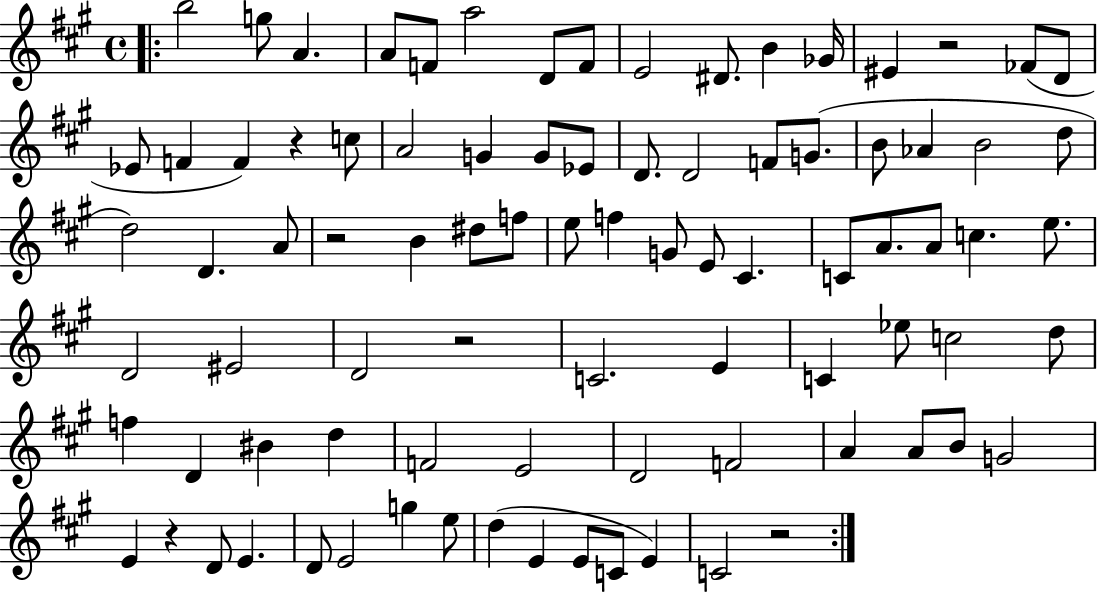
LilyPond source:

{
  \clef treble
  \time 4/4
  \defaultTimeSignature
  \key a \major
  \repeat volta 2 { \bar ".|:" b''2 g''8 a'4. | a'8 f'8 a''2 d'8 f'8 | e'2 dis'8. b'4 ges'16 | eis'4 r2 fes'8( d'8 | \break ees'8 f'4 f'4) r4 c''8 | a'2 g'4 g'8 ees'8 | d'8. d'2 f'8 g'8.( | b'8 aes'4 b'2 d''8 | \break d''2) d'4. a'8 | r2 b'4 dis''8 f''8 | e''8 f''4 g'8 e'8 cis'4. | c'8 a'8. a'8 c''4. e''8. | \break d'2 eis'2 | d'2 r2 | c'2. e'4 | c'4 ees''8 c''2 d''8 | \break f''4 d'4 bis'4 d''4 | f'2 e'2 | d'2 f'2 | a'4 a'8 b'8 g'2 | \break e'4 r4 d'8 e'4. | d'8 e'2 g''4 e''8 | d''4( e'4 e'8 c'8 e'4) | c'2 r2 | \break }
}